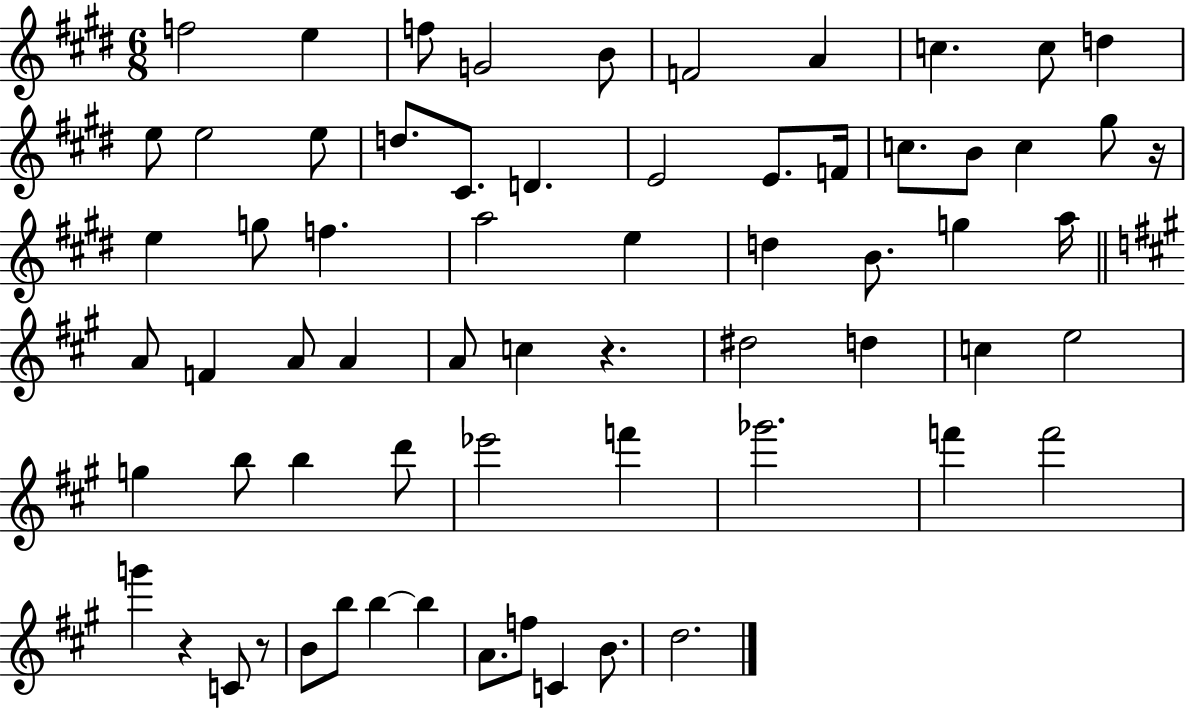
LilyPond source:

{
  \clef treble
  \numericTimeSignature
  \time 6/8
  \key e \major
  f''2 e''4 | f''8 g'2 b'8 | f'2 a'4 | c''4. c''8 d''4 | \break e''8 e''2 e''8 | d''8. cis'8. d'4. | e'2 e'8. f'16 | c''8. b'8 c''4 gis''8 r16 | \break e''4 g''8 f''4. | a''2 e''4 | d''4 b'8. g''4 a''16 | \bar "||" \break \key a \major a'8 f'4 a'8 a'4 | a'8 c''4 r4. | dis''2 d''4 | c''4 e''2 | \break g''4 b''8 b''4 d'''8 | ees'''2 f'''4 | ges'''2. | f'''4 f'''2 | \break g'''4 r4 c'8 r8 | b'8 b''8 b''4~ b''4 | a'8. f''8 c'4 b'8. | d''2. | \break \bar "|."
}